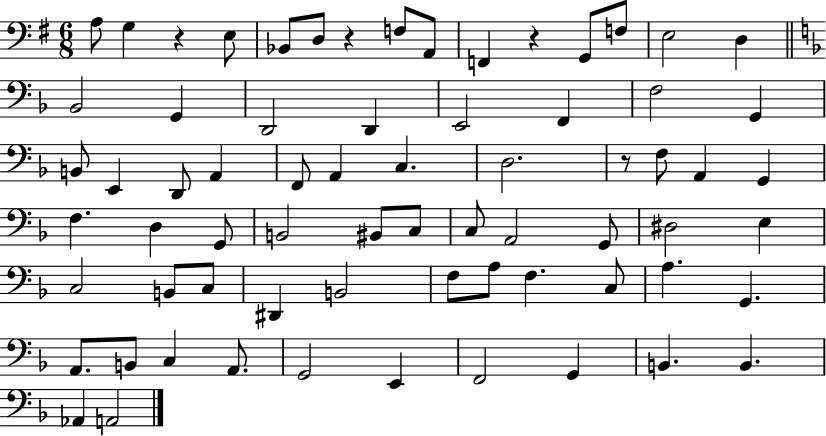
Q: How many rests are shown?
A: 4